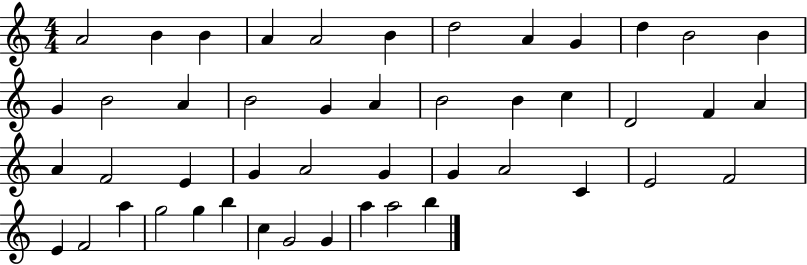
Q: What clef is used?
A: treble